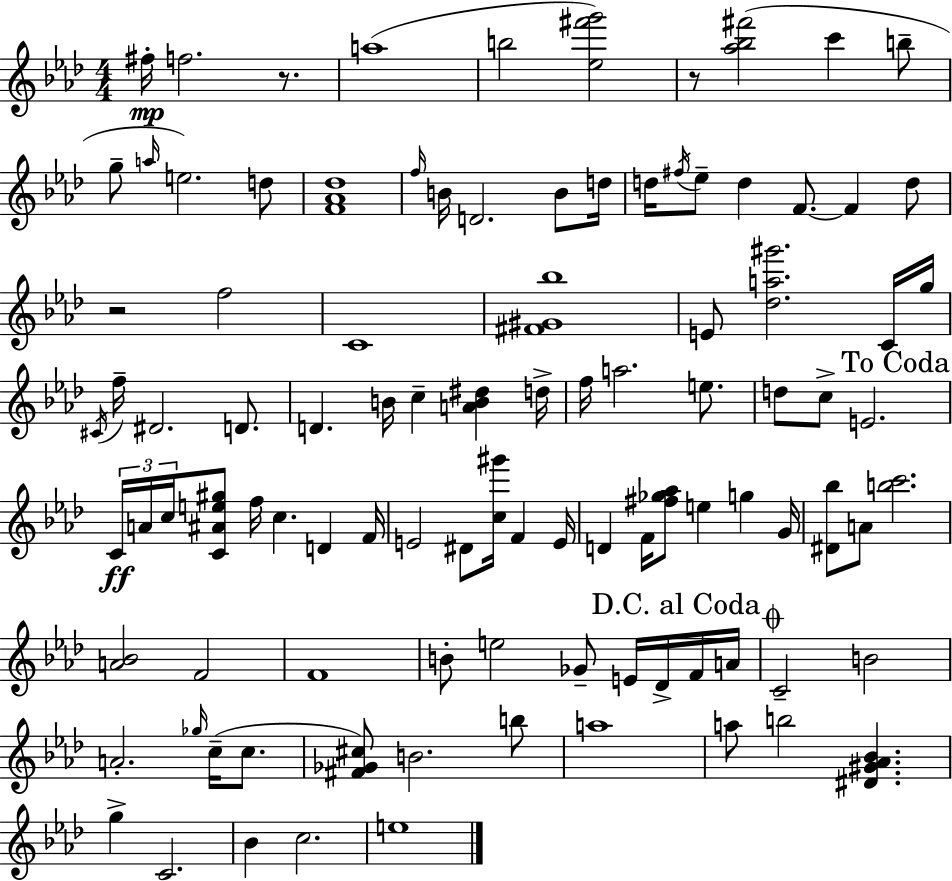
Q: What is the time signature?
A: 4/4